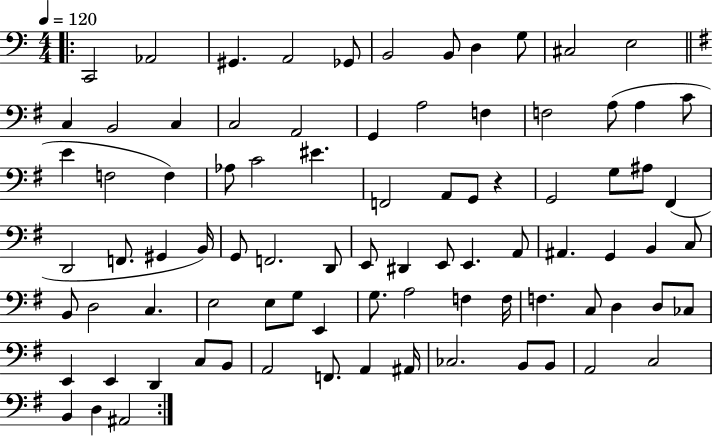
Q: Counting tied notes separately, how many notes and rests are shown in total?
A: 86